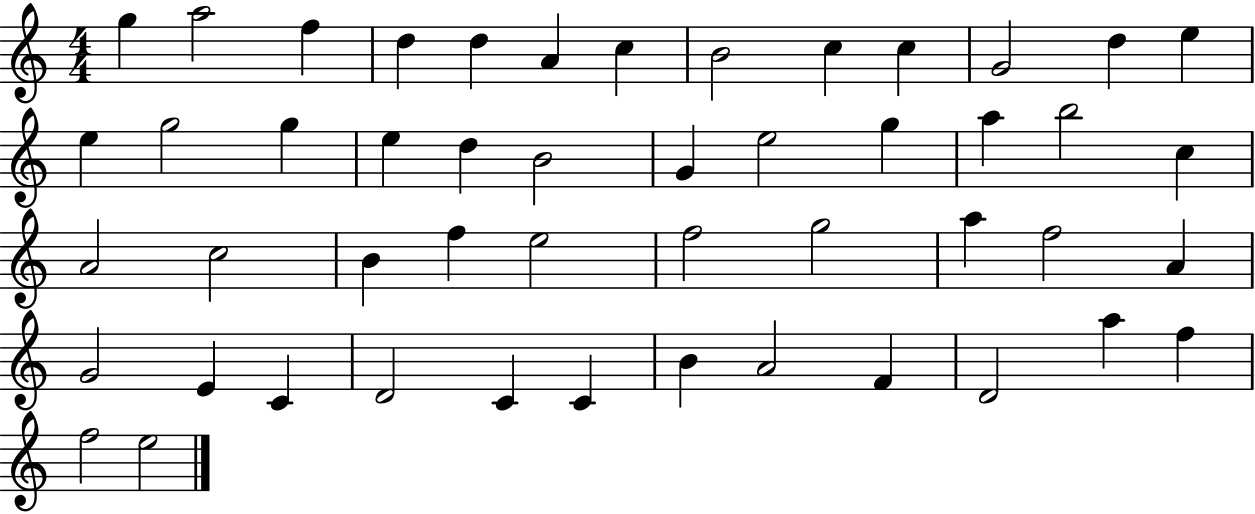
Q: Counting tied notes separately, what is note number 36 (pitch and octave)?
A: G4